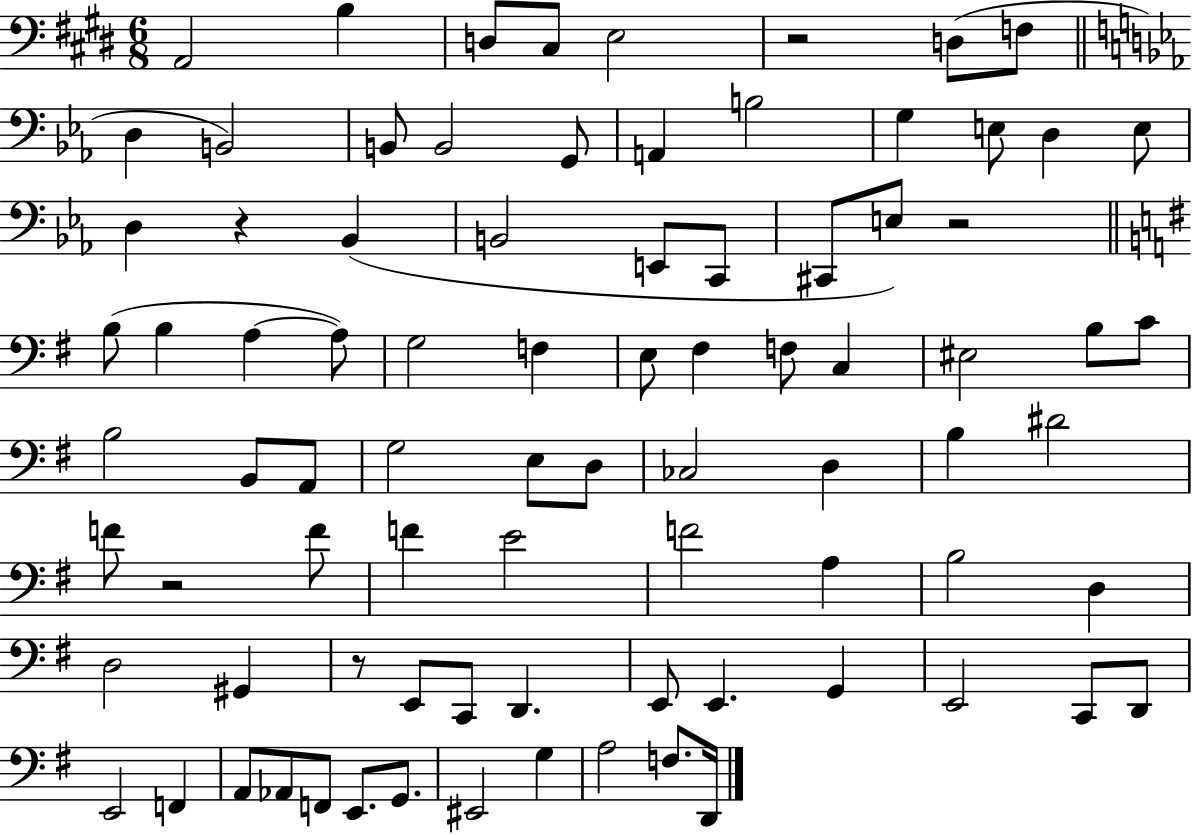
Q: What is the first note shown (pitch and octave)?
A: A2